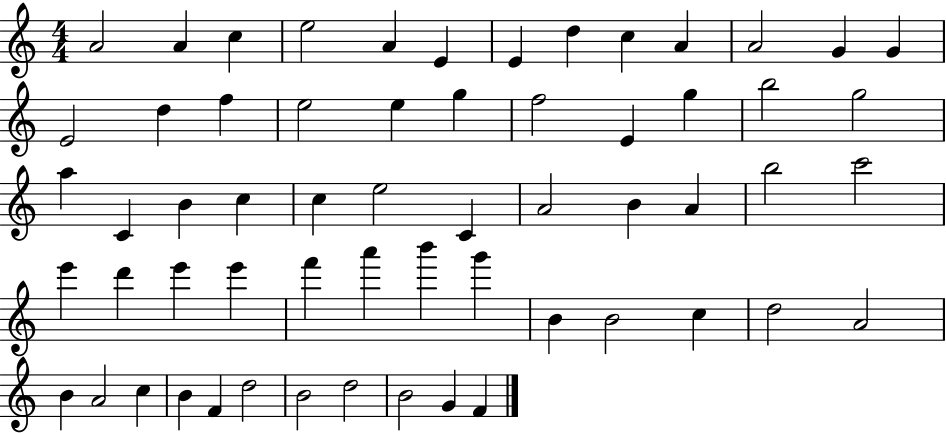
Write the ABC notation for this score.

X:1
T:
M:4/4
L:1/8
K:C
A4 A2 c2 | e4 A2 E2 | E2 d2 c2 A2 | A4 G2 G2 |
E4 d2 f2 | e4 e2 g2 | f4 E2 g2 | b4 g4 |
a2 C2 B2 c2 | c2 e4 C2 | A4 B2 A2 | b4 c'4 |
e'2 d'2 e'2 e'2 | f'2 a'2 b'2 g'2 | B2 B4 c2 | d4 A4 |
B2 A4 c2 | B2 F2 d4 | B4 d4 | B4 G2 F2 |]